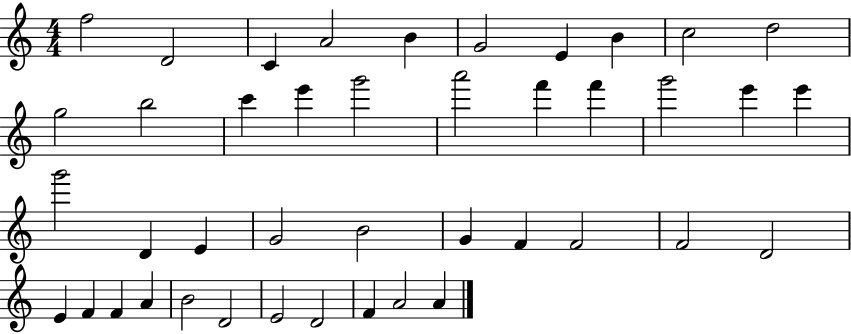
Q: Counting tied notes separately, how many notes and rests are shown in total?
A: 42